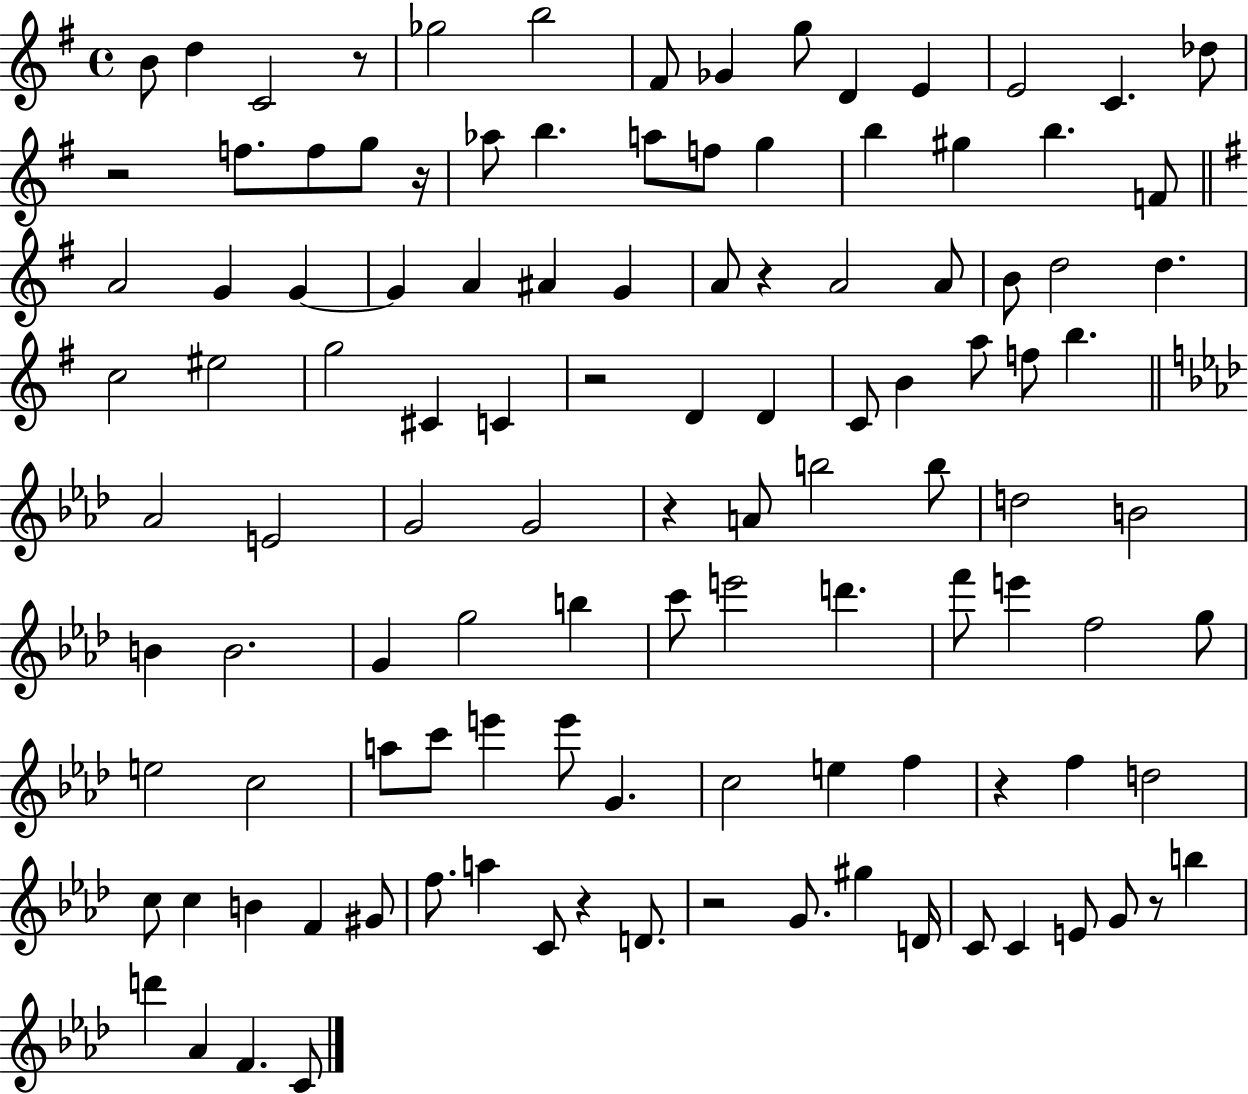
B4/e D5/q C4/h R/e Gb5/h B5/h F#4/e Gb4/q G5/e D4/q E4/q E4/h C4/q. Db5/e R/h F5/e. F5/e G5/e R/s Ab5/e B5/q. A5/e F5/e G5/q B5/q G#5/q B5/q. F4/e A4/h G4/q G4/q G4/q A4/q A#4/q G4/q A4/e R/q A4/h A4/e B4/e D5/h D5/q. C5/h E#5/h G5/h C#4/q C4/q R/h D4/q D4/q C4/e B4/q A5/e F5/e B5/q. Ab4/h E4/h G4/h G4/h R/q A4/e B5/h B5/e D5/h B4/h B4/q B4/h. G4/q G5/h B5/q C6/e E6/h D6/q. F6/e E6/q F5/h G5/e E5/h C5/h A5/e C6/e E6/q E6/e G4/q. C5/h E5/q F5/q R/q F5/q D5/h C5/e C5/q B4/q F4/q G#4/e F5/e. A5/q C4/e R/q D4/e. R/h G4/e. G#5/q D4/s C4/e C4/q E4/e G4/e R/e B5/q D6/q Ab4/q F4/q. C4/e